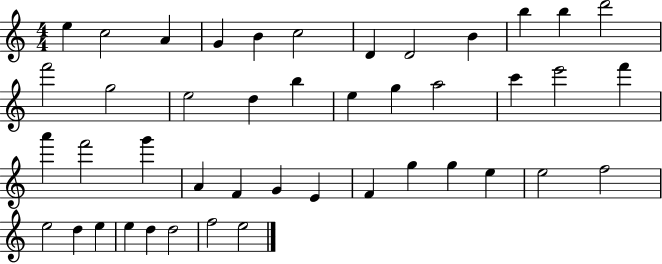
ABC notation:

X:1
T:
M:4/4
L:1/8
K:C
e2 c4 A2 | G2 B2 c4 | D2 D4 B2 | b2 b2 d'4 |
f'4 g4 | e4 d2 b2 | e2 g2 a4 | c'2 e'4 f'2 |
a'2 f'4 g'2 | A2 F2 G2 E2 | F2 g2 g2 e2 | e4 f4 |
e4 d2 e2 | e2 d2 d4 | f4 e4 |]